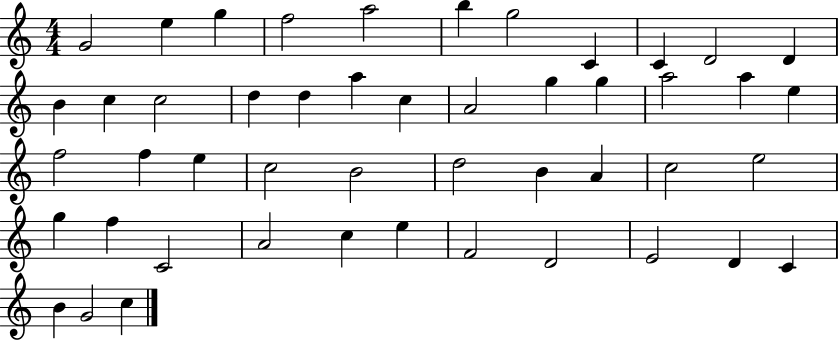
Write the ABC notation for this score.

X:1
T:
M:4/4
L:1/8
K:C
G4 e2 g2 | f4 a4 | b2 g4 C2 | C2 D4 D2 |
B2 c2 c4 | d2 d2 a2 c2 | A4 g2 g2 | a4 a2 e2 |
f4 f2 e2 | c4 B4 | d4 B2 A2 | c4 e4 |
g2 f2 C4 | A4 c2 e2 | F4 D4 | E4 D2 C2 |
B2 G4 c2 |]